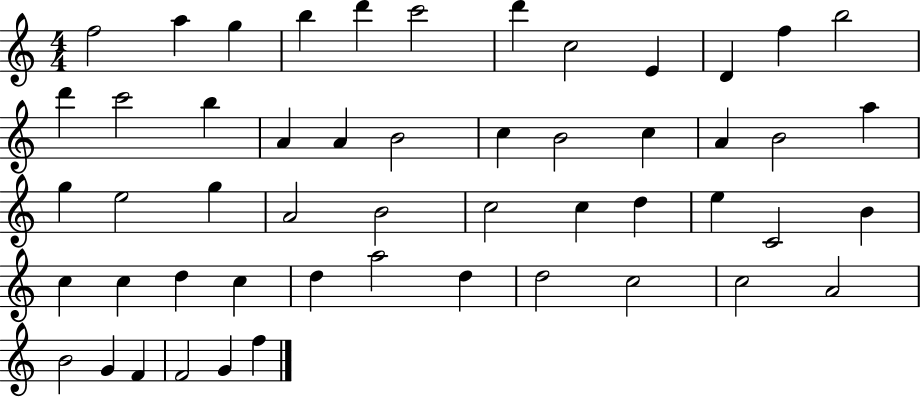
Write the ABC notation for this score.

X:1
T:
M:4/4
L:1/8
K:C
f4 a2 g2 | b2 d'2 c'4 | d'2 c4 E2 | D2 f2 b4 |
d'2 c'4 b2 | A2 A2 B4 | c2 B4 c2 | A2 B4 a2 |
g2 e4 g2 | A4 B4 | c4 c2 d2 | e2 C4 B2 |
c2 c2 d2 c2 | d2 a4 d2 | d4 c4 | c4 A4 |
B4 G2 F2 | F4 G2 f2 |]